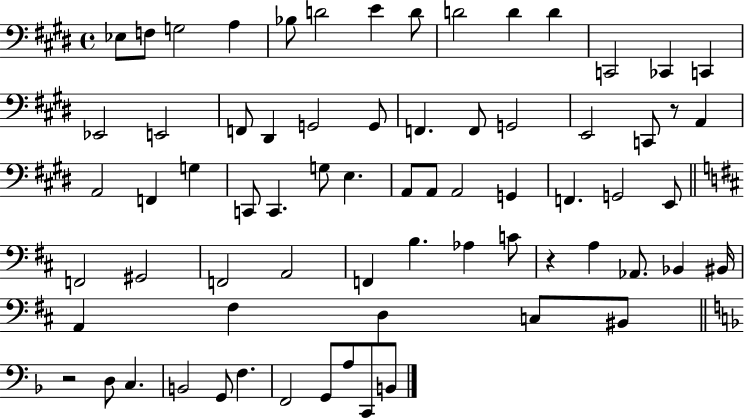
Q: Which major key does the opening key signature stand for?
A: E major